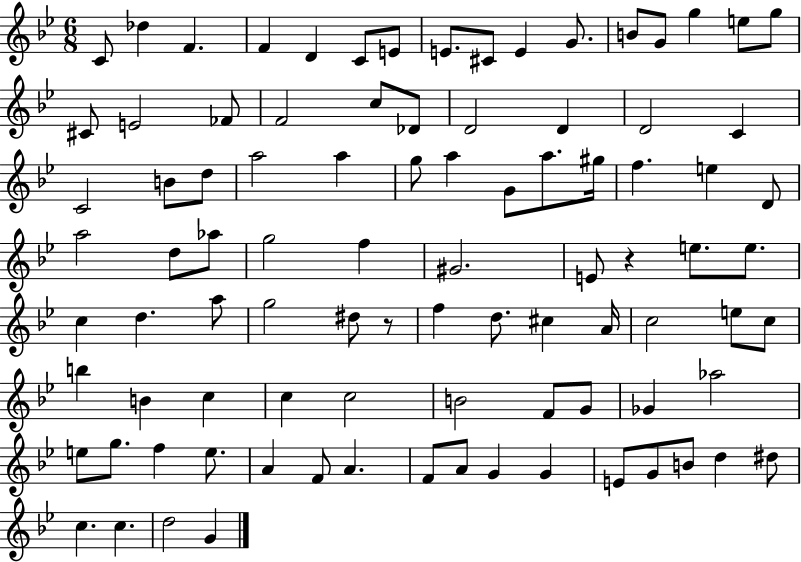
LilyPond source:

{
  \clef treble
  \numericTimeSignature
  \time 6/8
  \key bes \major
  c'8 des''4 f'4. | f'4 d'4 c'8 e'8 | e'8. cis'8 e'4 g'8. | b'8 g'8 g''4 e''8 g''8 | \break cis'8 e'2 fes'8 | f'2 c''8 des'8 | d'2 d'4 | d'2 c'4 | \break c'2 b'8 d''8 | a''2 a''4 | g''8 a''4 g'8 a''8. gis''16 | f''4. e''4 d'8 | \break a''2 d''8 aes''8 | g''2 f''4 | gis'2. | e'8 r4 e''8. e''8. | \break c''4 d''4. a''8 | g''2 dis''8 r8 | f''4 d''8. cis''4 a'16 | c''2 e''8 c''8 | \break b''4 b'4 c''4 | c''4 c''2 | b'2 f'8 g'8 | ges'4 aes''2 | \break e''8 g''8. f''4 e''8. | a'4 f'8 a'4. | f'8 a'8 g'4 g'4 | e'8 g'8 b'8 d''4 dis''8 | \break c''4. c''4. | d''2 g'4 | \bar "|."
}